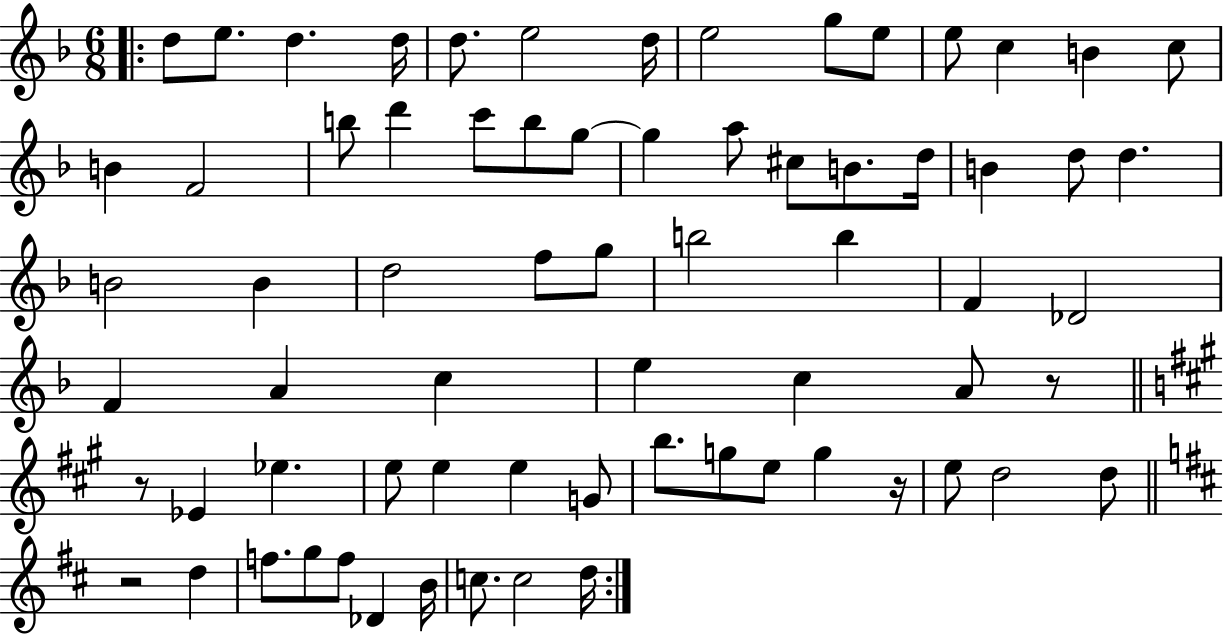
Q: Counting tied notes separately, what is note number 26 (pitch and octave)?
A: D5